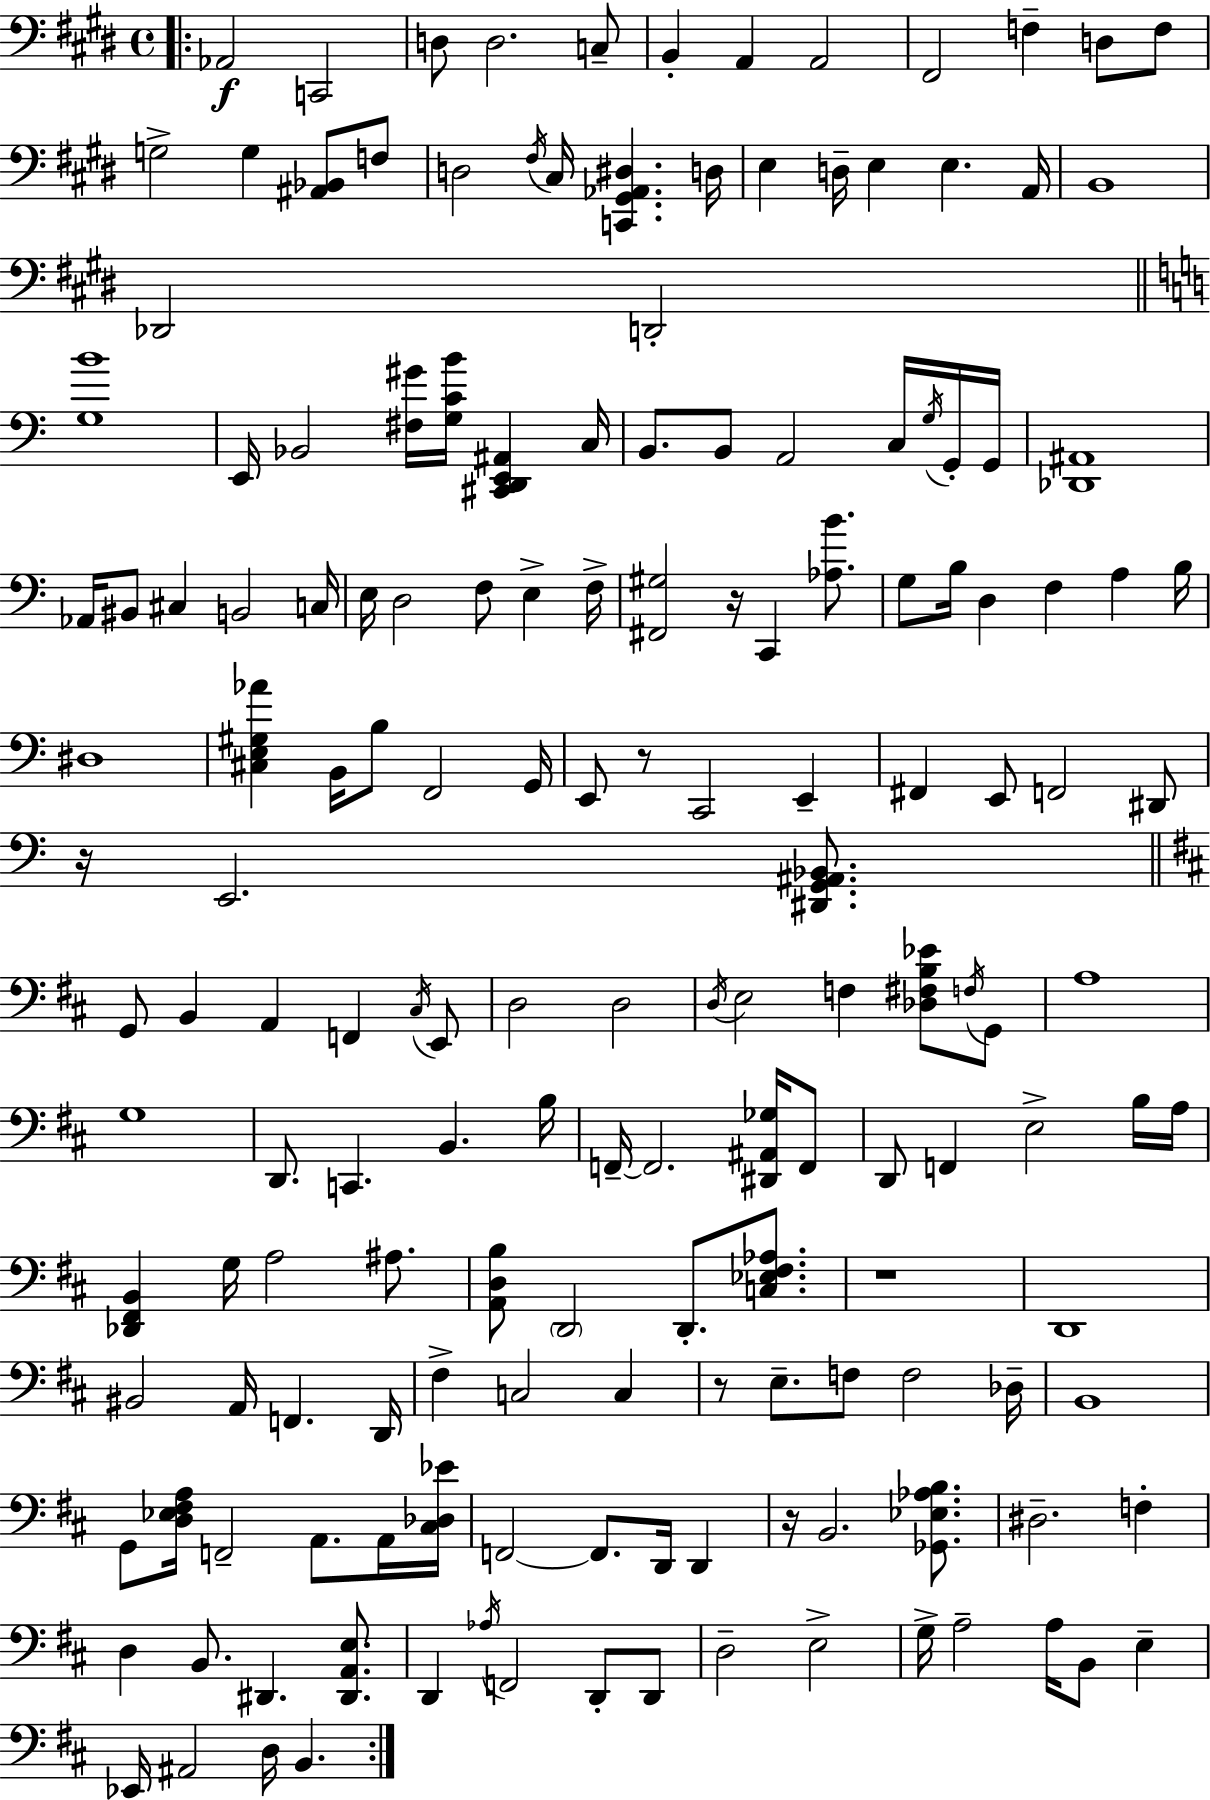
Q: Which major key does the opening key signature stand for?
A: E major